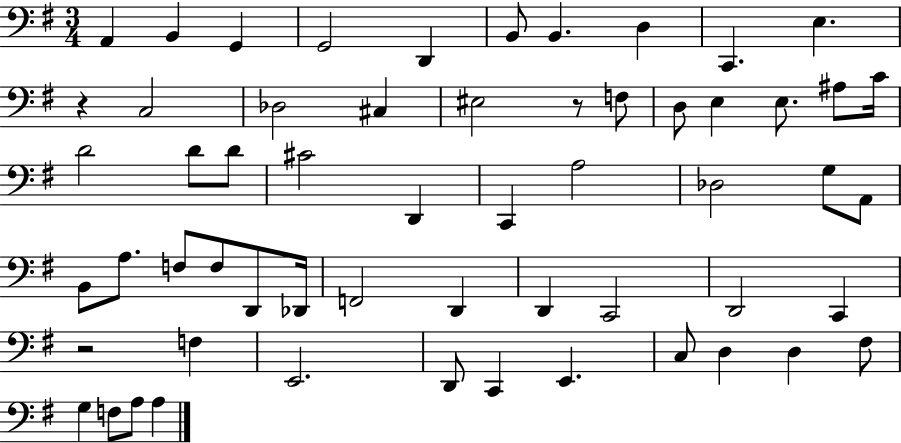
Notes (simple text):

A2/q B2/q G2/q G2/h D2/q B2/e B2/q. D3/q C2/q. E3/q. R/q C3/h Db3/h C#3/q E#3/h R/e F3/e D3/e E3/q E3/e. A#3/e C4/s D4/h D4/e D4/e C#4/h D2/q C2/q A3/h Db3/h G3/e A2/e B2/e A3/e. F3/e F3/e D2/e Db2/s F2/h D2/q D2/q C2/h D2/h C2/q R/h F3/q E2/h. D2/e C2/q E2/q. C3/e D3/q D3/q F#3/e G3/q F3/e A3/e A3/q